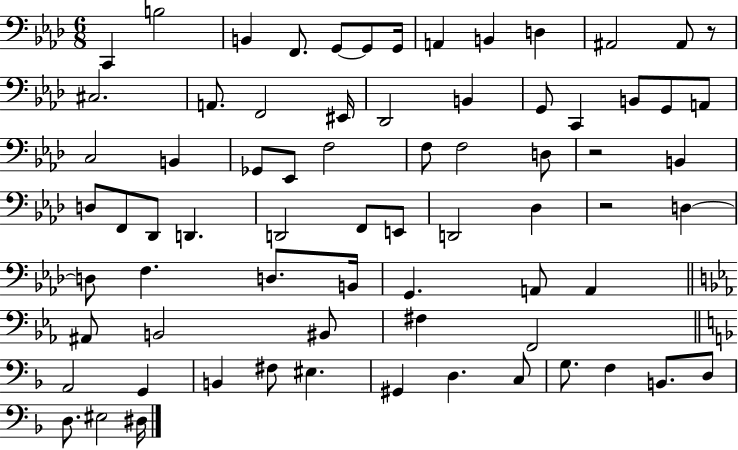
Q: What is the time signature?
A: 6/8